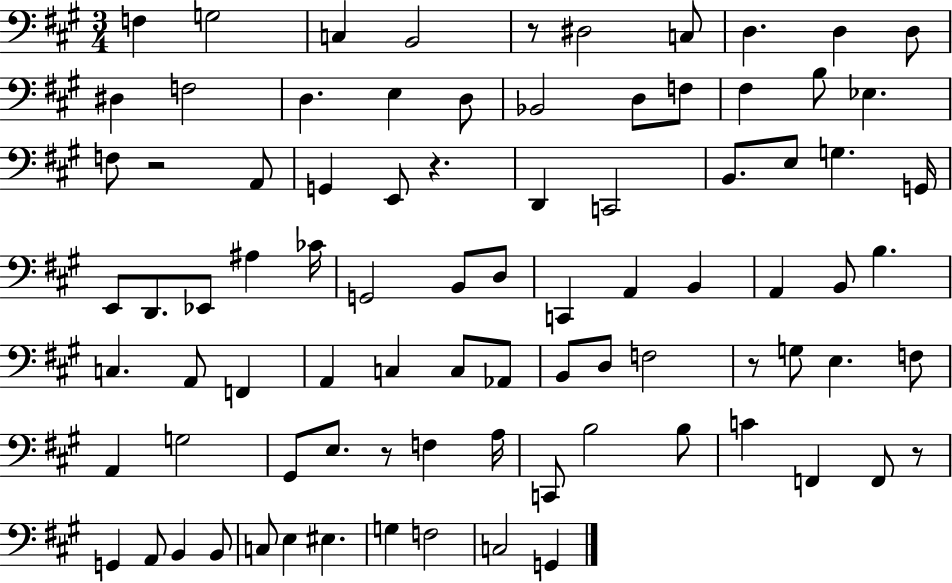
{
  \clef bass
  \numericTimeSignature
  \time 3/4
  \key a \major
  f4 g2 | c4 b,2 | r8 dis2 c8 | d4. d4 d8 | \break dis4 f2 | d4. e4 d8 | bes,2 d8 f8 | fis4 b8 ees4. | \break f8 r2 a,8 | g,4 e,8 r4. | d,4 c,2 | b,8. e8 g4. g,16 | \break e,8 d,8. ees,8 ais4 ces'16 | g,2 b,8 d8 | c,4 a,4 b,4 | a,4 b,8 b4. | \break c4. a,8 f,4 | a,4 c4 c8 aes,8 | b,8 d8 f2 | r8 g8 e4. f8 | \break a,4 g2 | gis,8 e8. r8 f4 a16 | c,8 b2 b8 | c'4 f,4 f,8 r8 | \break g,4 a,8 b,4 b,8 | c8 e4 eis4. | g4 f2 | c2 g,4 | \break \bar "|."
}